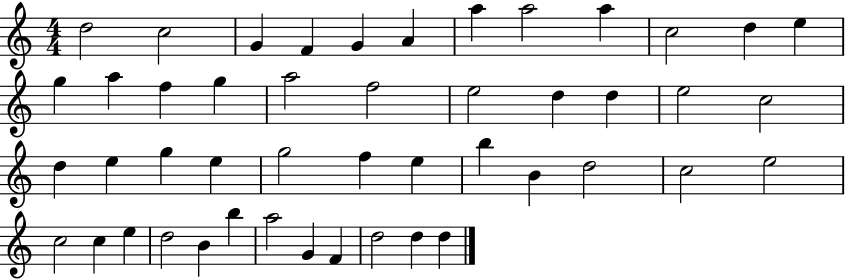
X:1
T:
M:4/4
L:1/8
K:C
d4 c4 | G2 F2 G2 A2 | a2 a4 a2 | c4 d2 e2 |
g2 a2 f2 g2 | a4 f4 | e4 d2 d2 | e4 c4 |
d2 e2 g2 e2 | g4 f2 e2 | b2 B2 d4 | c4 e4 |
c4 c2 e2 | d4 B2 b2 | a4 G2 F2 | d4 d2 d2 |]